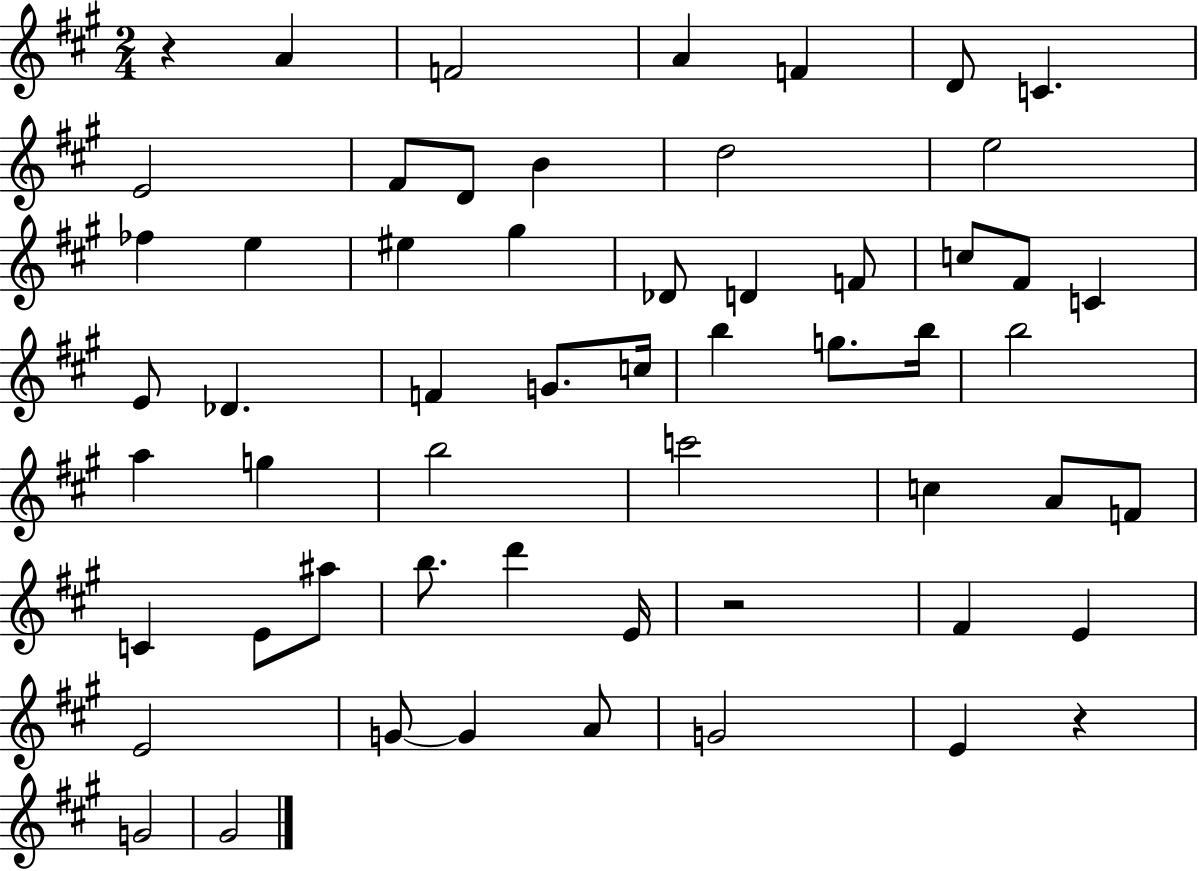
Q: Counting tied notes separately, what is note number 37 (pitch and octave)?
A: A4